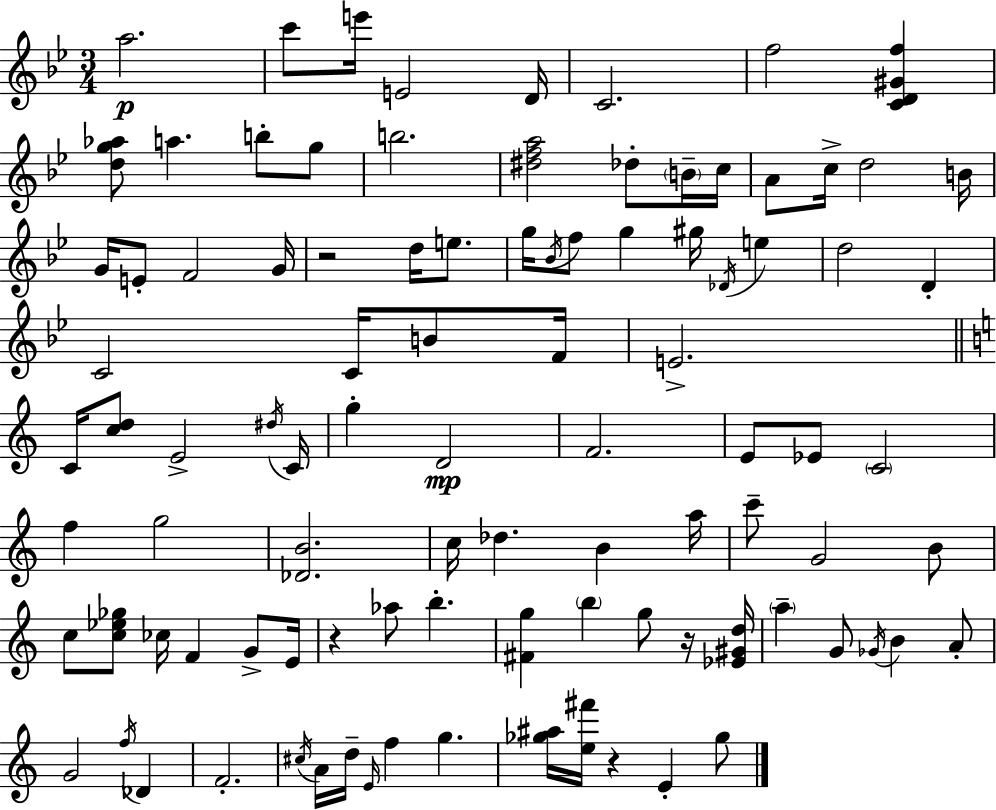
{
  \clef treble
  \numericTimeSignature
  \time 3/4
  \key bes \major
  a''2.\p | c'''8 e'''16 e'2 d'16 | c'2. | f''2 <c' d' gis' f''>4 | \break <d'' g'' aes''>8 a''4. b''8-. g''8 | b''2. | <dis'' f'' a''>2 des''8-. \parenthesize b'16-- c''16 | a'8 c''16-> d''2 b'16 | \break g'16 e'8-. f'2 g'16 | r2 d''16 e''8. | g''16 \acciaccatura { bes'16 } f''8 g''4 gis''16 \acciaccatura { des'16 } e''4 | d''2 d'4-. | \break c'2 c'16 b'8 f'16 | e'2.-> | \bar "||" \break \key a \minor c'16 <c'' d''>8 e'2-> \acciaccatura { dis''16 } c'16 | g''4-. d'2\mp | f'2. | e'8 ees'8 \parenthesize c'2 | \break f''4 g''2 | <des' b'>2. | c''16 des''4. b'4 a''16 | c'''8-- g'2 b'8 | \break c''8 <c'' ees'' ges''>8 ces''16 f'4 g'8-> e'16 | r4 aes''8 b''4.-. | <fis' g''>4 \parenthesize b''4 g''8 r16 <ees' gis' d''>16 | \parenthesize a''4-- g'8 \acciaccatura { ges'16 } b'4 a'8-. | \break g'2 \acciaccatura { f''16 } des'4 | f'2.-. | \acciaccatura { cis''16 } a'16 d''16-- \grace { e'16 } f''4 g''4. | <ges'' ais''>16 <e'' fis'''>16 r4 e'4-. ges''8 | \break \bar "|."
}